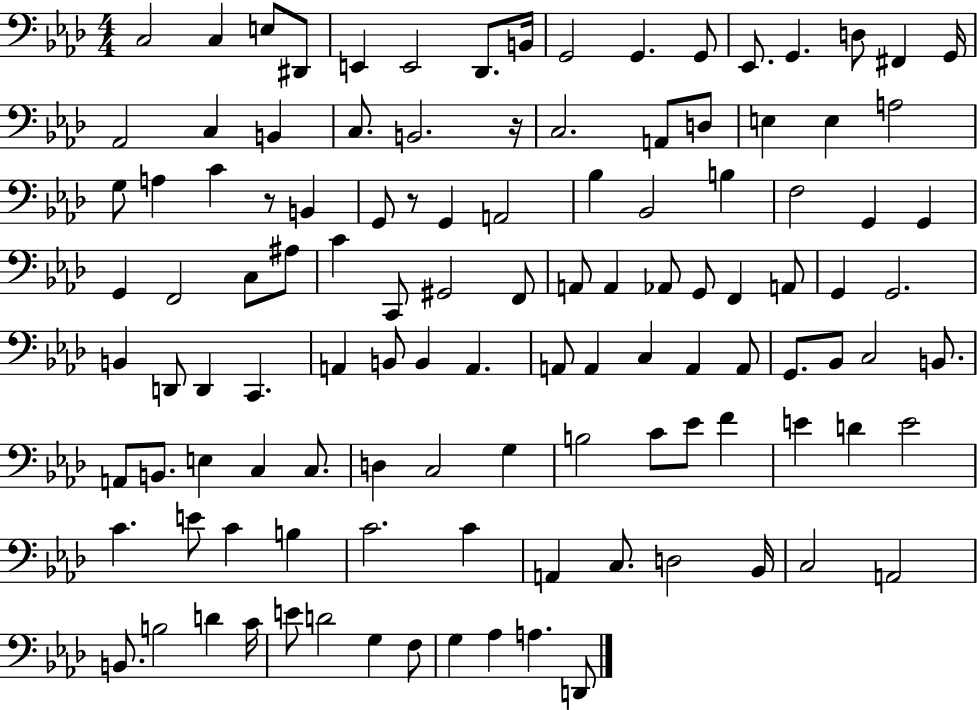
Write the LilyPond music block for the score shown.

{
  \clef bass
  \numericTimeSignature
  \time 4/4
  \key aes \major
  c2 c4 e8 dis,8 | e,4 e,2 des,8. b,16 | g,2 g,4. g,8 | ees,8. g,4. d8 fis,4 g,16 | \break aes,2 c4 b,4 | c8. b,2. r16 | c2. a,8 d8 | e4 e4 a2 | \break g8 a4 c'4 r8 b,4 | g,8 r8 g,4 a,2 | bes4 bes,2 b4 | f2 g,4 g,4 | \break g,4 f,2 c8 ais8 | c'4 c,8 gis,2 f,8 | a,8 a,4 aes,8 g,8 f,4 a,8 | g,4 g,2. | \break b,4 d,8 d,4 c,4. | a,4 b,8 b,4 a,4. | a,8 a,4 c4 a,4 a,8 | g,8. bes,8 c2 b,8. | \break a,8 b,8. e4 c4 c8. | d4 c2 g4 | b2 c'8 ees'8 f'4 | e'4 d'4 e'2 | \break c'4. e'8 c'4 b4 | c'2. c'4 | a,4 c8. d2 bes,16 | c2 a,2 | \break b,8. b2 d'4 c'16 | e'8 d'2 g4 f8 | g4 aes4 a4. d,8 | \bar "|."
}